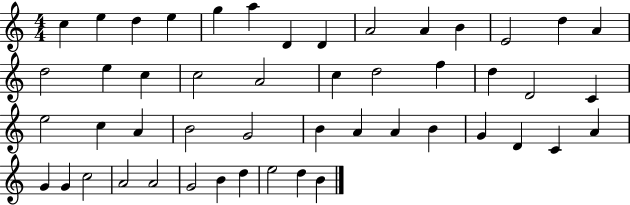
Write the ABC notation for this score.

X:1
T:
M:4/4
L:1/8
K:C
c2 e2 d2 e2 | g2 a2 D2 D2 | A4 A2 B2 | E4 d2 A2 |
d4 e2 c2 | c4 A4 | c2 d4 f2 | d2 D4 C2 |
e4 c2 A2 | B4 G4 | B2 A2 A2 B2 | G2 D2 C2 A2 |
G2 G2 c4 | A4 A4 | G4 B2 d2 | e4 d2 B2 |]